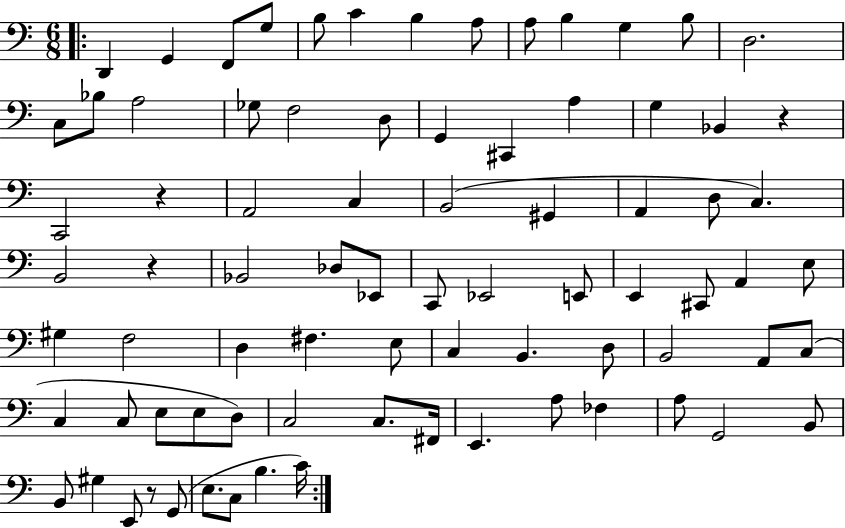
{
  \clef bass
  \numericTimeSignature
  \time 6/8
  \key c \major
  \repeat volta 2 { \bar ".|:" d,4 g,4 f,8 g8 | b8 c'4 b4 a8 | a8 b4 g4 b8 | d2. | \break c8 bes8 a2 | ges8 f2 d8 | g,4 cis,4 a4 | g4 bes,4 r4 | \break c,2 r4 | a,2 c4 | b,2( gis,4 | a,4 d8 c4.) | \break b,2 r4 | bes,2 des8 ees,8 | c,8 ees,2 e,8 | e,4 cis,8 a,4 e8 | \break gis4 f2 | d4 fis4. e8 | c4 b,4. d8 | b,2 a,8 c8( | \break c4 c8 e8 e8 d8) | c2 c8. fis,16 | e,4. a8 fes4 | a8 g,2 b,8 | \break b,8 gis4 e,8 r8 g,8( | e8. c8 b4. c'16) | }
}